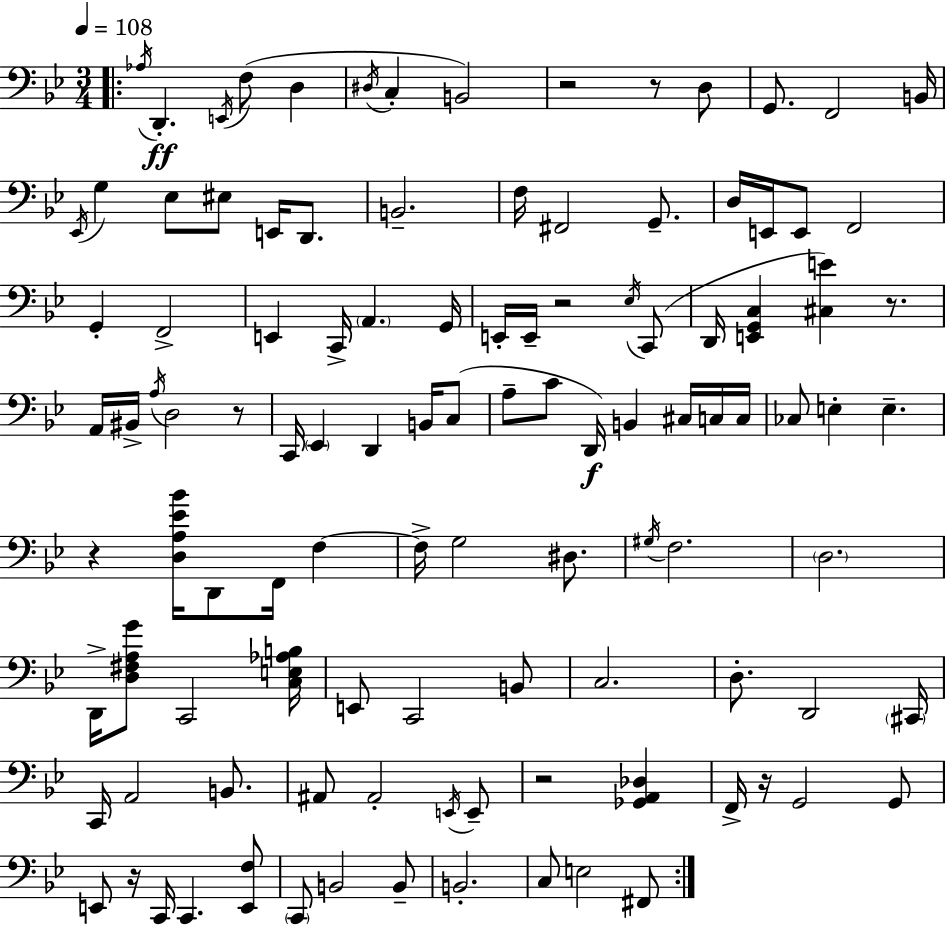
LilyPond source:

{
  \clef bass
  \numericTimeSignature
  \time 3/4
  \key g \minor
  \tempo 4 = 108
  \repeat volta 2 { \bar ".|:" \acciaccatura { aes16 }\ff d,4.-. \acciaccatura { e,16 } f8( d4 | \acciaccatura { dis16 } c4-. b,2) | r2 r8 d8 | g,8. f,2 b,16 | \break \acciaccatura { ees,16 } g4 ees8 eis8 e,16 d,8. | b,2.-- | f16 fis,2 g,8.-- | d16 e,16 e,8 f,2 | \break g,4-. f,2-> | e,4 c,16-> \parenthesize a,4. g,16 | e,16-. e,16-- r2 \acciaccatura { ees16 }( c,8 | d,16 <e, g, c>4 <cis e'>4) r8. | \break a,16 bis,16-> \acciaccatura { a16 } d2 r8 | c,16 \parenthesize ees,4 d,4 b,16 c8( | a8-- c'8 d,16\f) b,4 cis16 c16 c16 | ces8 e4-. e4.-- | \break r4 <d a ees' bes'>16 d,8 f,16 f4~ | f16-> g2 dis8. | \acciaccatura { gis16 } f2. | \parenthesize d2. | \break d,16-> <d fis a g'>8 c,2 <c e aes b>16 | e,8 c,2 b,8 | c2. | d8.-. d,2 \parenthesize cis,16 | \break c,16 a,2 b,8. | ais,8 ais,2-. \acciaccatura { e,16 } e,8-- | r2 <ges, a, des>4 | f,16-> r16 g,2 g,8 | \break e,8 r16 c,16 c,4. <e, f>8 | \parenthesize c,8 b,2 b,8-- | b,2.-. | c8 e2 fis,8 | \break }
}